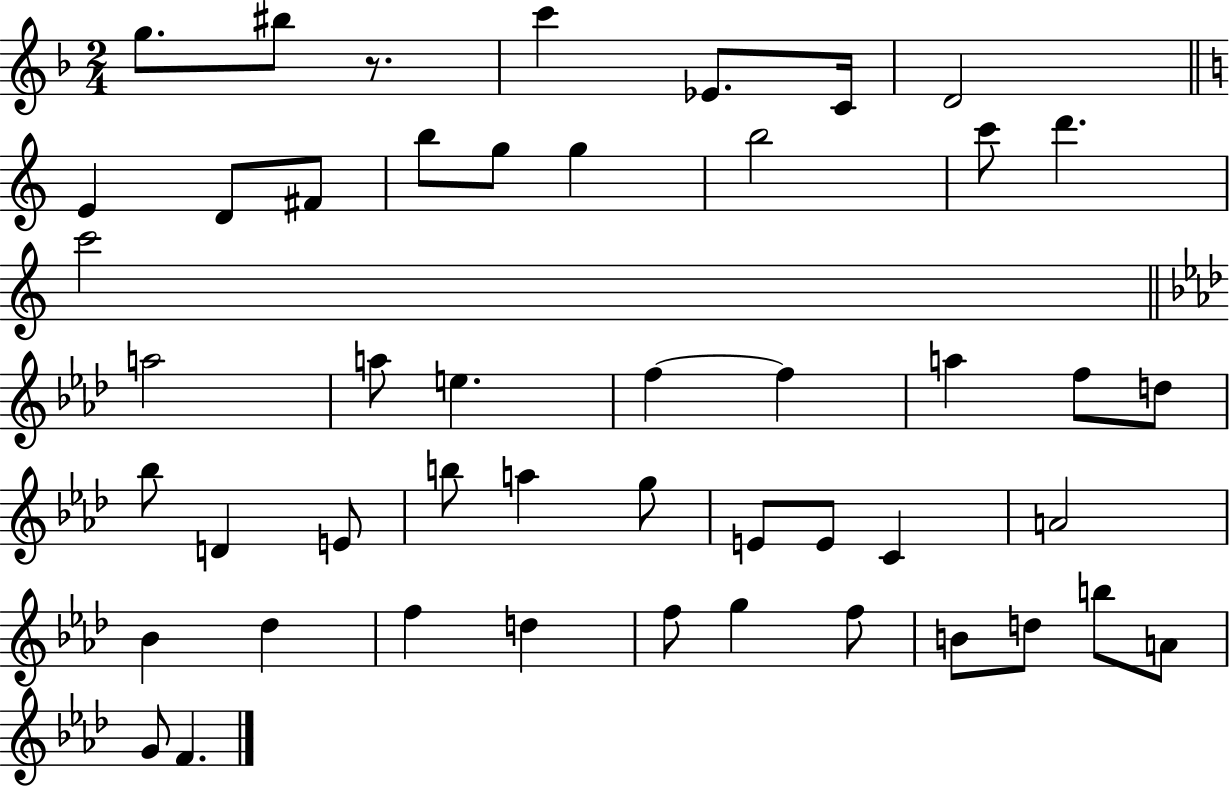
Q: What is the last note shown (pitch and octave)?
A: F4